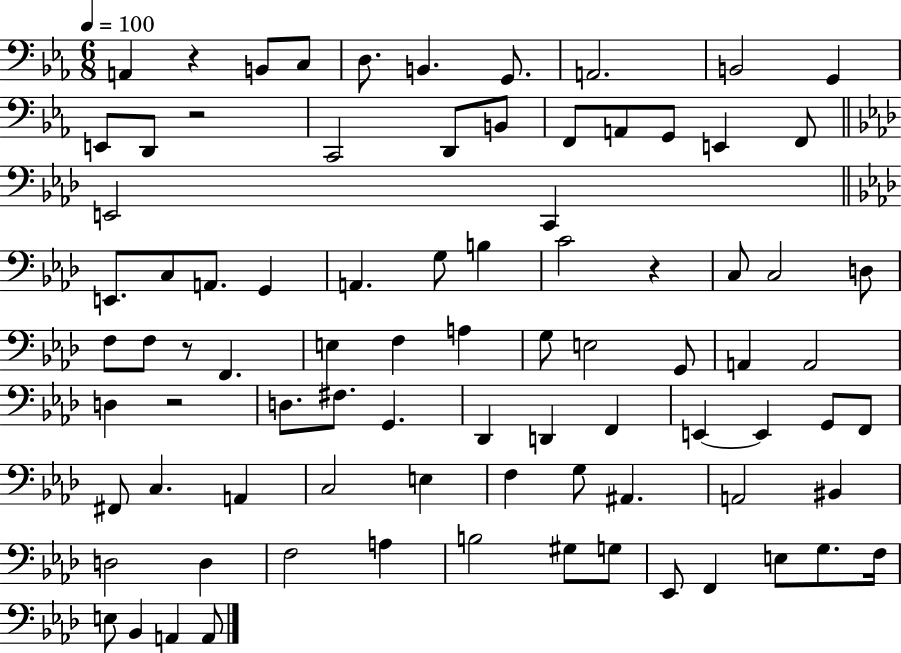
X:1
T:
M:6/8
L:1/8
Q:1/4=100
K:Eb clef=bass
=A,,2 z2 =B,, C, | D,3/2 =B,,3 G,,3/2 | =A,,6 | =B,,4 G,,2 |
=E,, D,, z4 | C,,4 D,, =B,, | F,, =A,, G,, =E,,2 F,, ||
K:Fm clef=bass
=E,,4 C,,2 ||
K:Ab clef=bass
=E,,3/2 C, =A,,3/2 G,,2 | =A,,3 G, =B,2 | C4 z2 | C, C,4 =D, |
F, F, z F,,3 | =E,2 F,2 =A,2 | G, =E,4 G,, | =A,,2 =A,,4 |
=D,2 z4 | =D,3/2 ^F,3/2 G,,3 | D,,2 =D,,2 F,,2 | =E,,2- =E,,2 G,, F,, |
^F,, C,3 =A,,2 | C,4 =E,2 | F,2 G, ^A,,3 | =A,,4 ^B,,2 |
=D,4 =D,2 | F,4 =A,2 | =B,4 ^G, =G, | E,, F,,2 =E, G,3/2 F,/2 |
=E, B,,2 =A,,2 =A,, |]